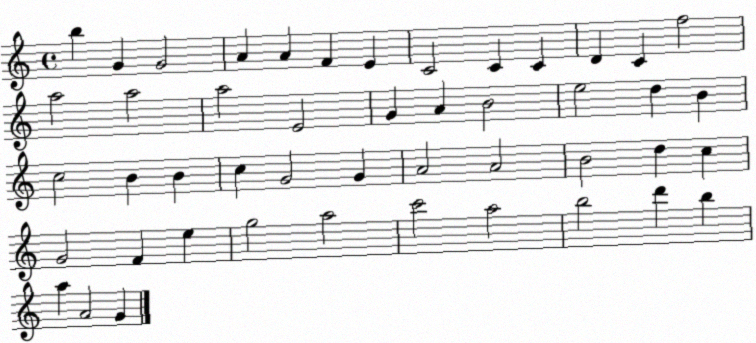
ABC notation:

X:1
T:
M:C
L:1/8
K:C
b2 G2 G4 | A2 A2 F2 E2 | C4 C2 C2 | D2 C2 f4 |
a4 a4 | a4 E4 | G2 A2 B4 | e4 d2 B2 |
c4 B2 B2 | c2 G4 G2 | A4 A4 | B4 d2 c2 |
G4 F2 e2 | g4 a4 | c'4 a4 | b4 d'2 b2 |
a2 A4 G2 |]